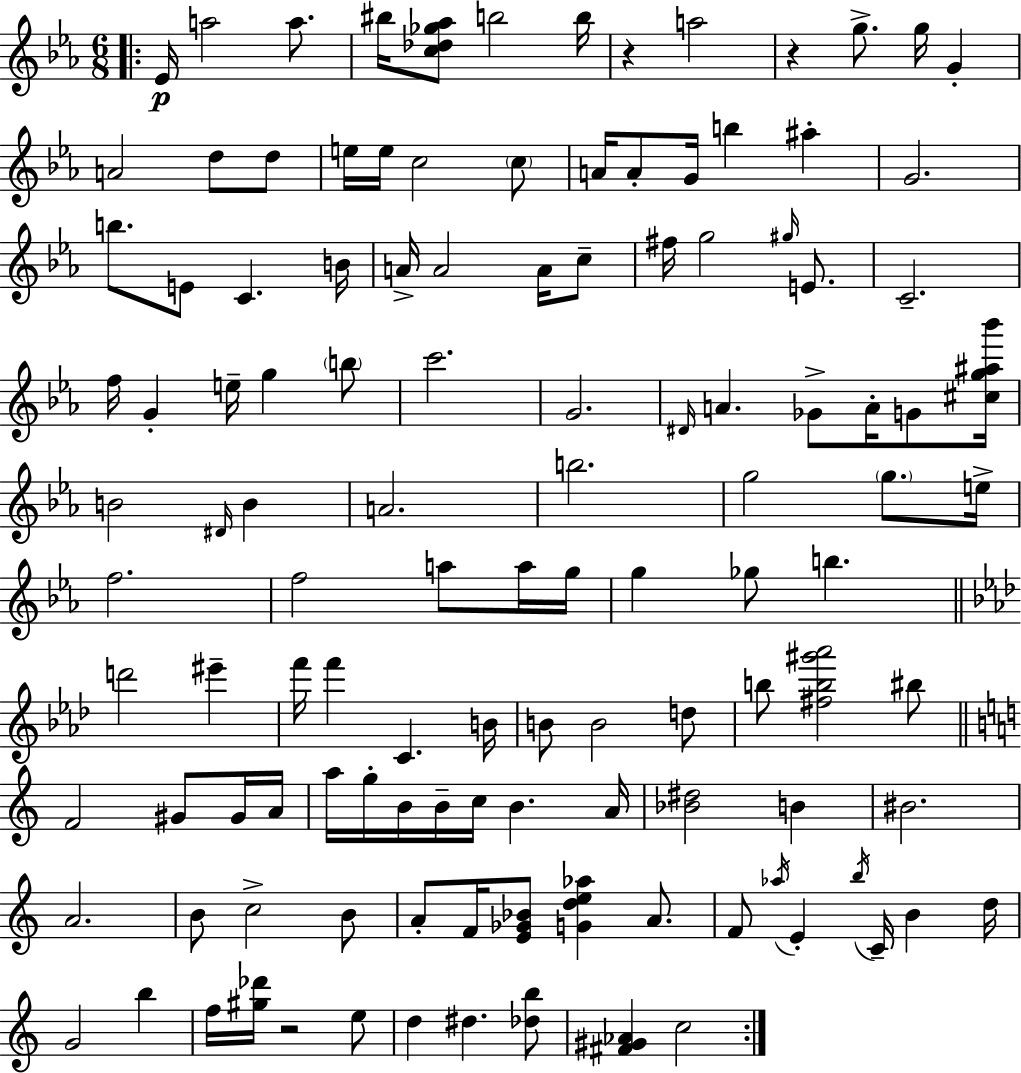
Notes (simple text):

Eb4/s A5/h A5/e. B#5/s [C5,Db5,Gb5,Ab5]/e B5/h B5/s R/q A5/h R/q G5/e. G5/s G4/q A4/h D5/e D5/e E5/s E5/s C5/h C5/e A4/s A4/e G4/s B5/q A#5/q G4/h. B5/e. E4/e C4/q. B4/s A4/s A4/h A4/s C5/e F#5/s G5/h {G#5/s} E4/e. C4/h. F5/s G4/q E5/s G5/q B5/e C6/h. G4/h. {D#4/s} A4/q. Gb4/e A4/s G4/e [C#5,G5,A#5,Bb6]/s B4/h {D#4/s} B4/q A4/h. B5/h. G5/h G5/e. E5/s F5/h. F5/h A5/e A5/s G5/s G5/q Gb5/e B5/q. D6/h E#6/q F6/s F6/q C4/q. B4/s B4/e B4/h D5/e B5/e [F#5,B5,G#6,Ab6]/h B#5/e F4/h G#4/e G#4/s A4/s A5/s G5/s B4/s B4/s C5/s B4/q. A4/s [Bb4,D#5]/h B4/q B#4/h. A4/h. B4/e C5/h B4/e A4/e F4/s [E4,Gb4,Bb4]/e [G4,D5,E5,Ab5]/q A4/e. F4/e {Ab5/s} E4/q {B5/s} C4/s B4/q D5/s G4/h B5/q F5/s [G#5,Db6]/s R/h E5/e D5/q D#5/q. [Db5,B5]/e [F#4,G#4,Ab4]/q C5/h